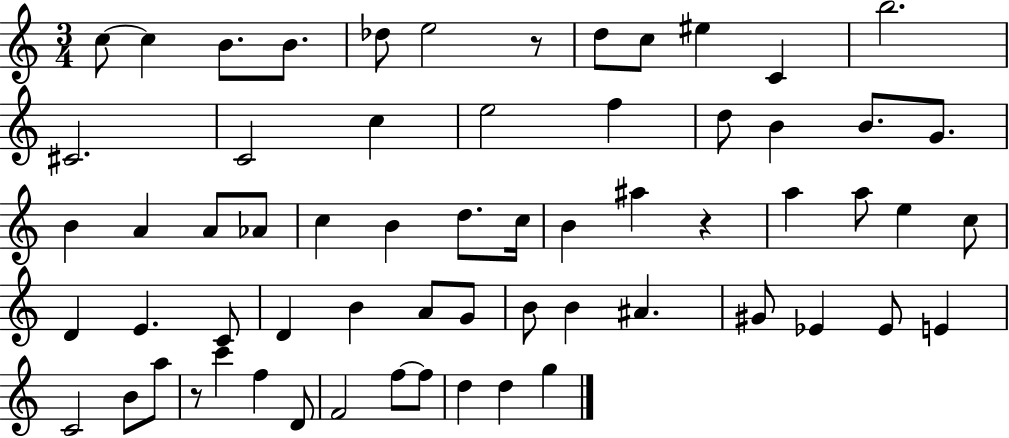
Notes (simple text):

C5/e C5/q B4/e. B4/e. Db5/e E5/h R/e D5/e C5/e E#5/q C4/q B5/h. C#4/h. C4/h C5/q E5/h F5/q D5/e B4/q B4/e. G4/e. B4/q A4/q A4/e Ab4/e C5/q B4/q D5/e. C5/s B4/q A#5/q R/q A5/q A5/e E5/q C5/e D4/q E4/q. C4/e D4/q B4/q A4/e G4/e B4/e B4/q A#4/q. G#4/e Eb4/q Eb4/e E4/q C4/h B4/e A5/e R/e C6/q F5/q D4/e F4/h F5/e F5/e D5/q D5/q G5/q